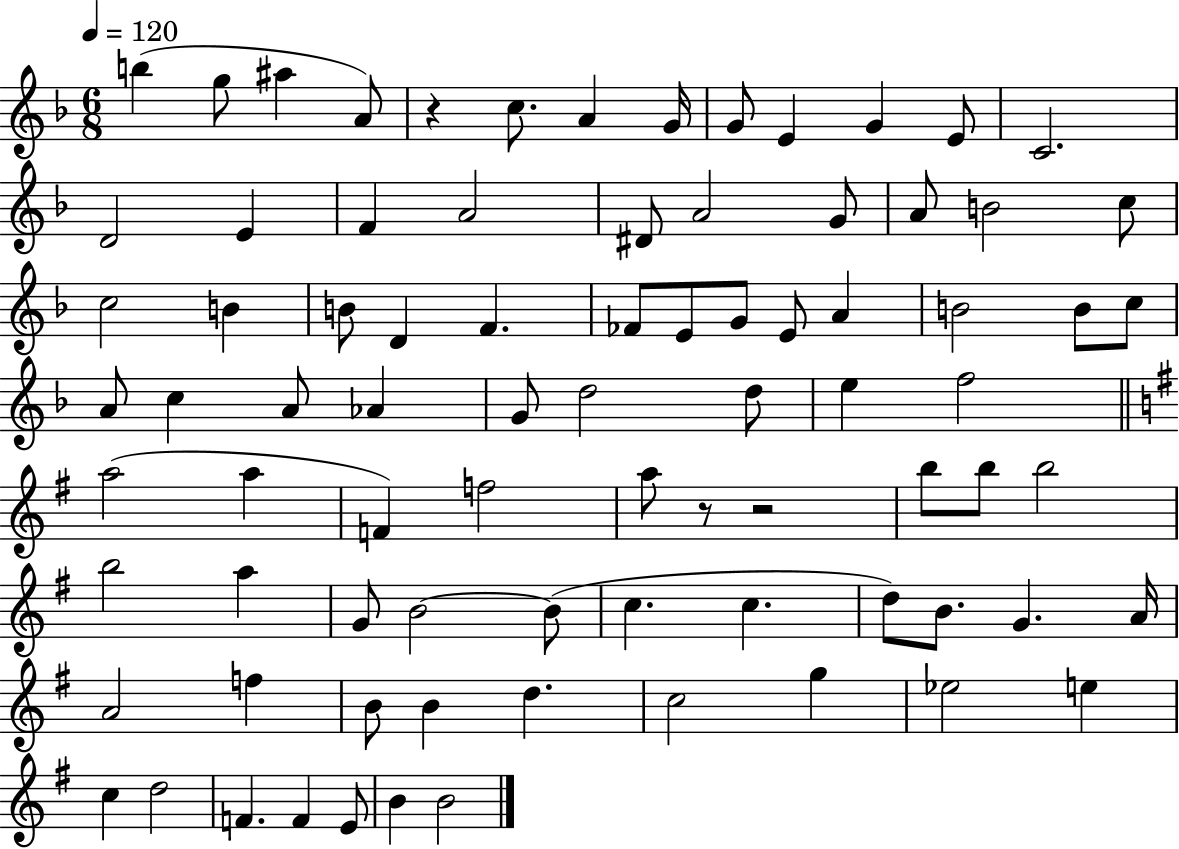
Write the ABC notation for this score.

X:1
T:
M:6/8
L:1/8
Q:1/4=120
K:F
(=b2 g ^a2 =A) | z2 c3/2 A2 G/2 | G E2 G2 E | C6 |
D4 E2 | F2 A4 | ^D A4 G | A =B4 c |
c4 =B2 | =B D2 F3 | _F E G E A2 | =B4 =B c |
A c2 A _A2 | G d4 d | e2 f4 ||
K:Em
(a4 a2 | =F2) =f4 | a z z4 | b b b4 |
b4 a2 | G B4- (B | c3 c3 | d) B3/2 G3 A/2 |
A4 =f2 | B B2 d3 | c4 g2 | _e4 =e2 |
c2 d4 | =F3 =F2 E | B2 B4 |]